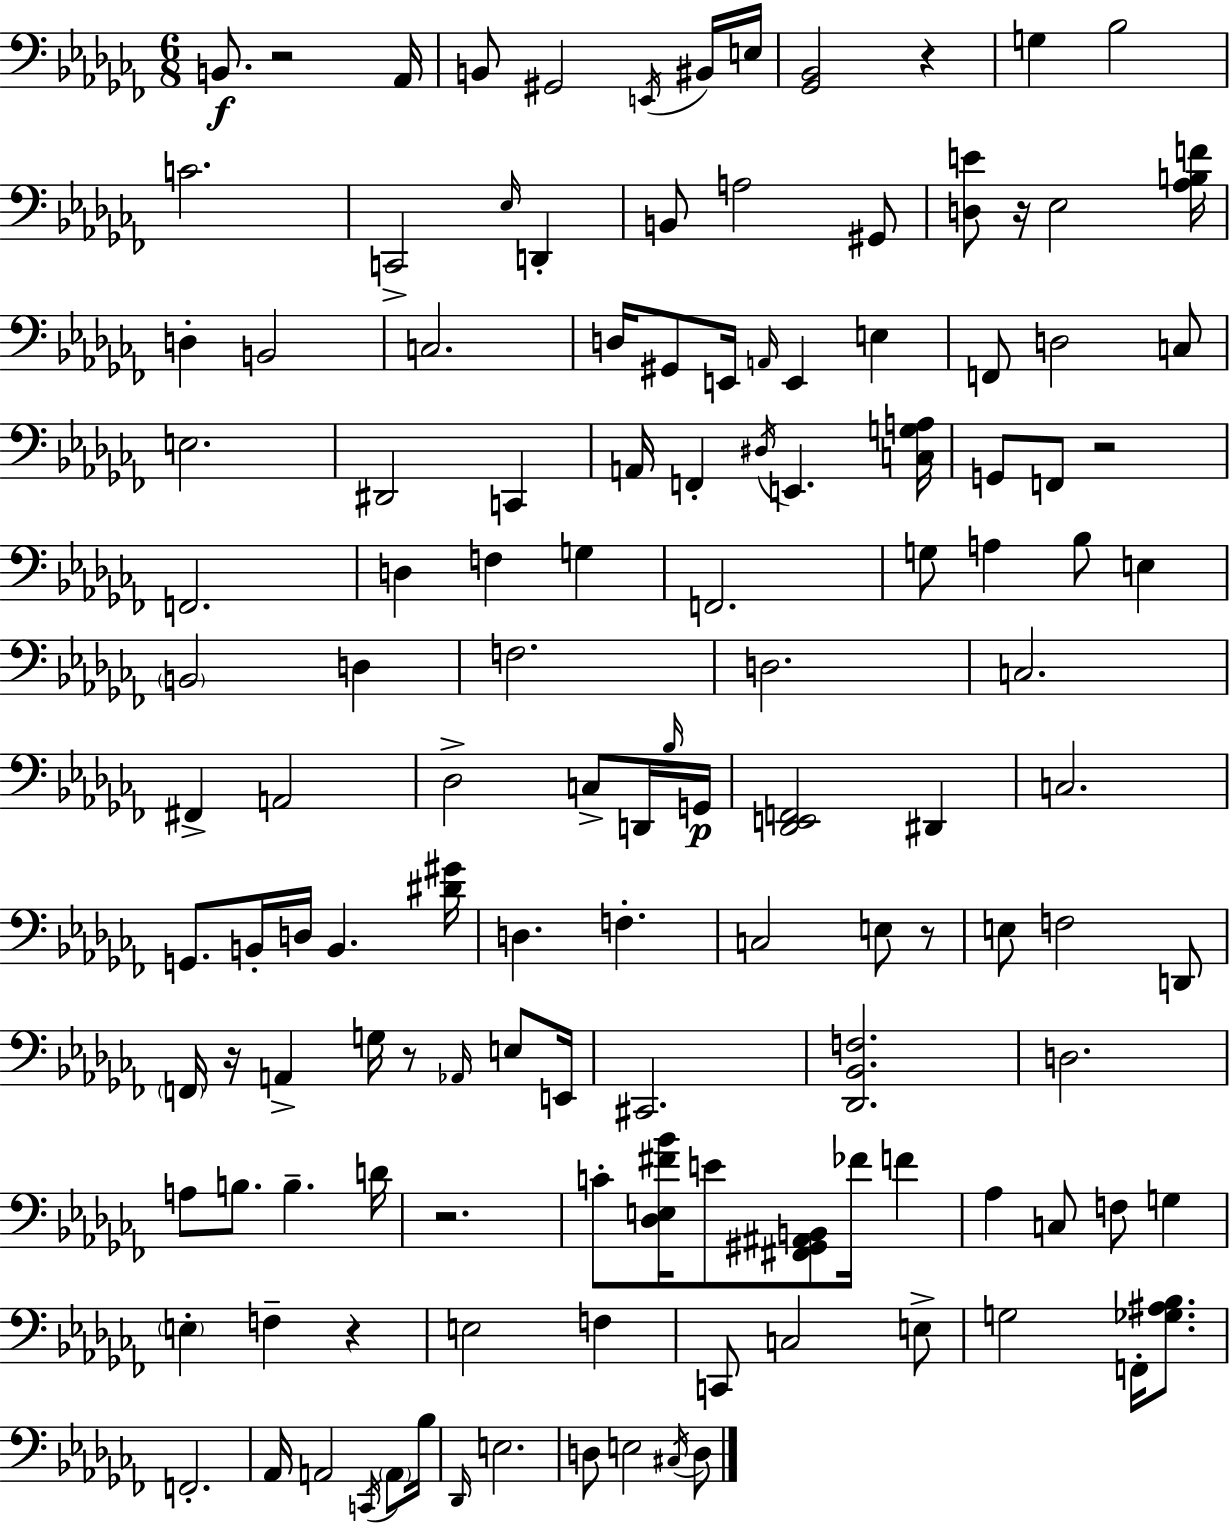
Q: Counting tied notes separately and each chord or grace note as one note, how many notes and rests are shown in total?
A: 132